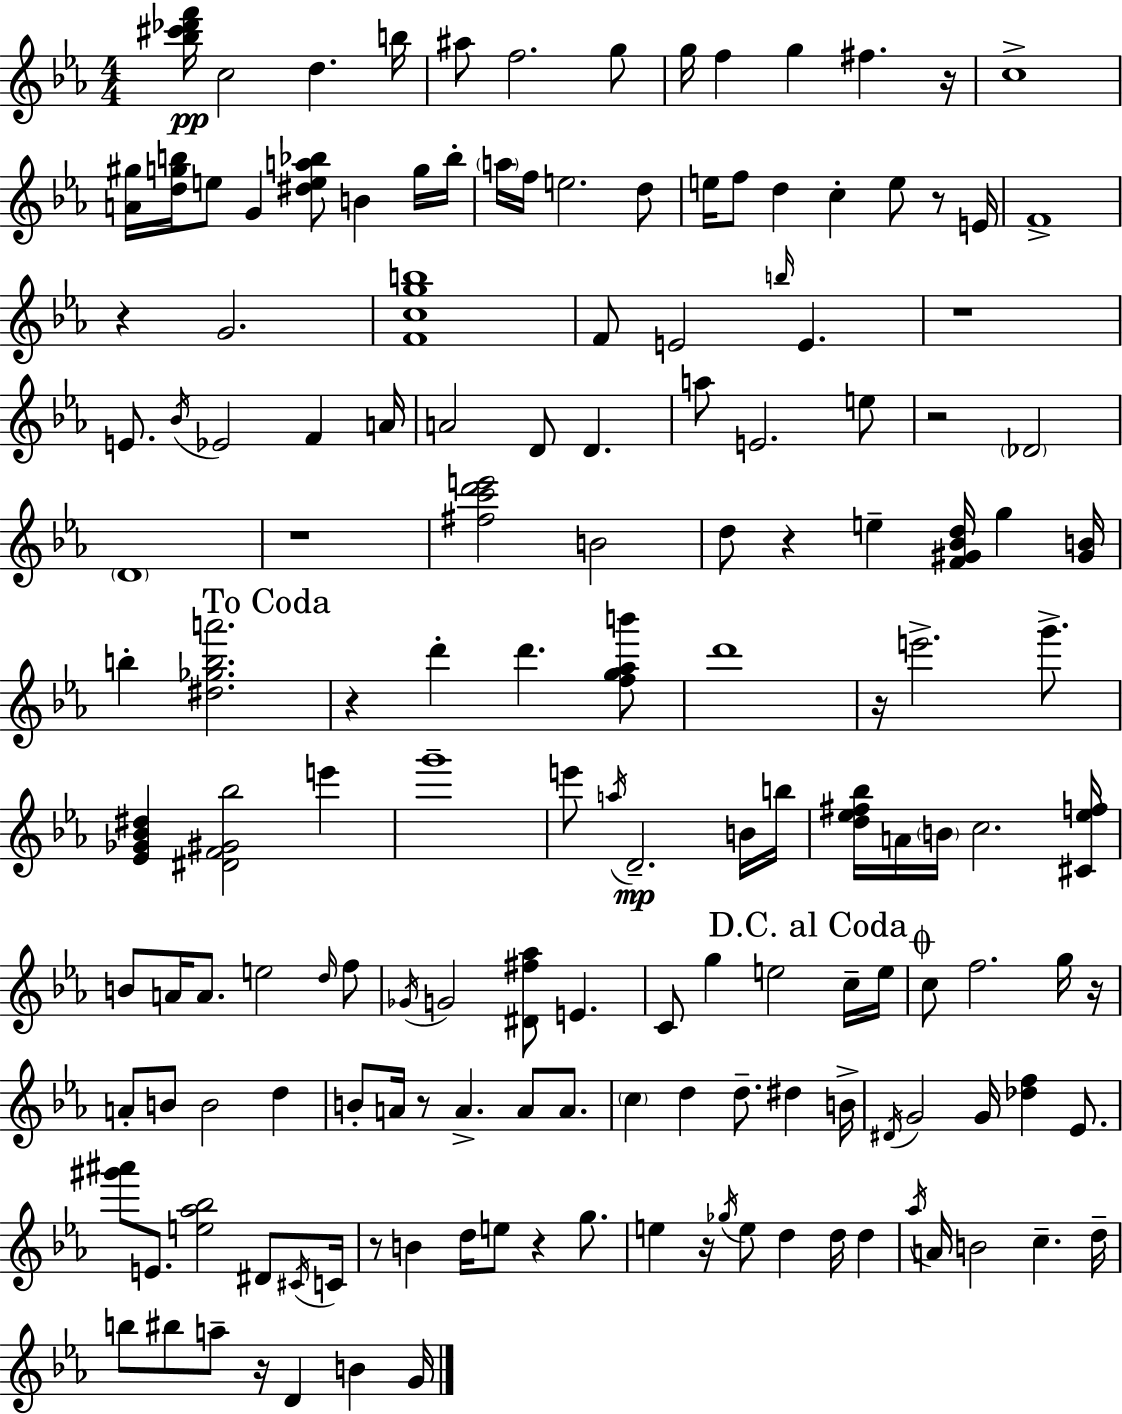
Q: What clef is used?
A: treble